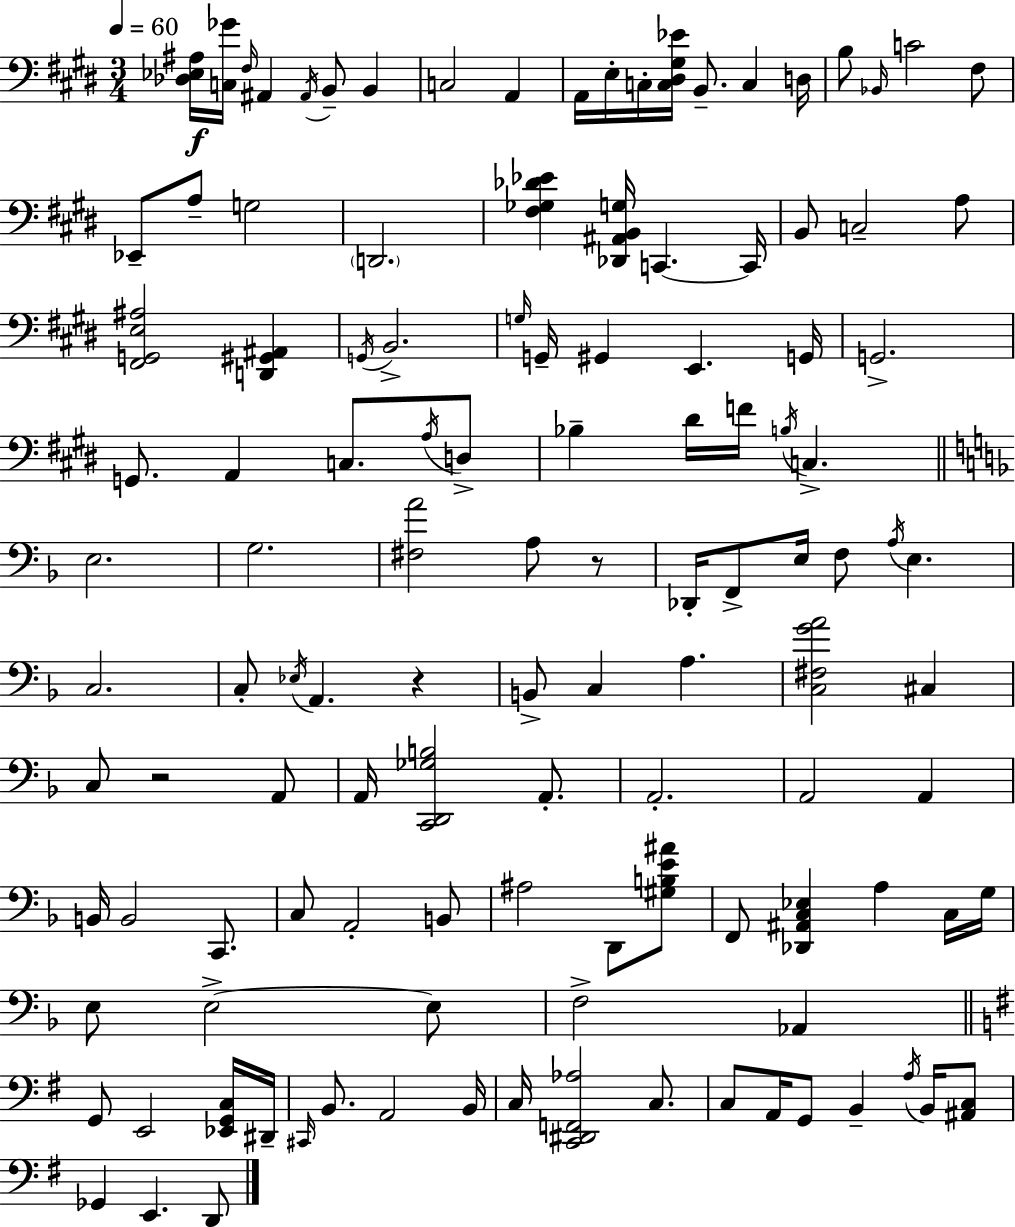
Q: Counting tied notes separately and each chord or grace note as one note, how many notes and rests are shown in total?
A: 121